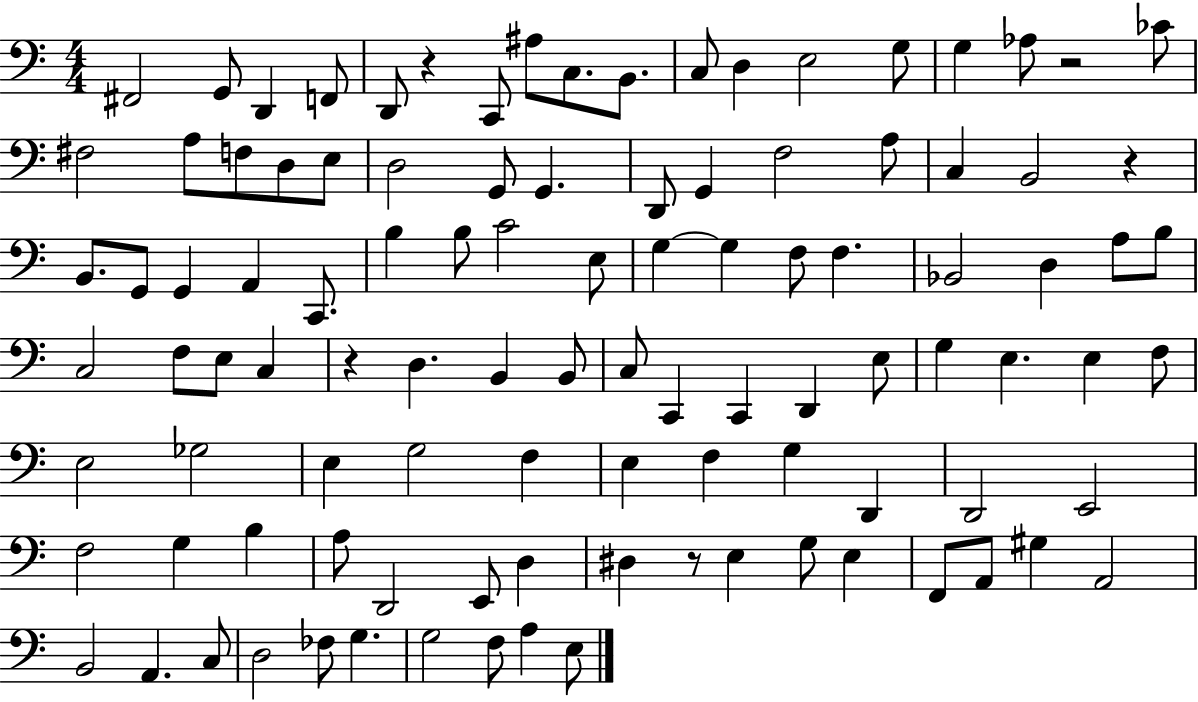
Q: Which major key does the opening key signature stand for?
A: C major